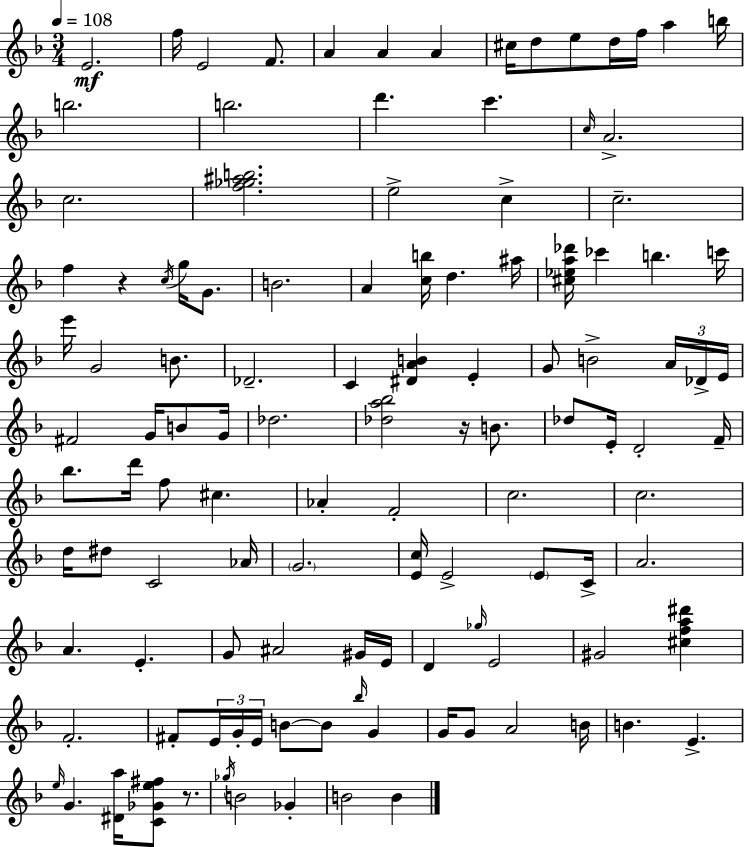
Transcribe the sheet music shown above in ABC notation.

X:1
T:
M:3/4
L:1/8
Q:1/4=108
K:F
!mf!E6 | f/2 E4 F3/2 | A2 A2 A2 | ^c/2 d e d/2 f/2 a2 =b/2 |
=b6 | =b6 | d'3 c'3 | {c/2} !accent!A6 |
c6 | [f_g^a=b]6 | !accent!e4 !accent!c2 | !tenuto!c6 |
f2 z2 {/c/2} g/2 G3/2 | =B6 | A2 [c=b]/2 d3 ^a/2 | [^c_ea_d']/2 _c'2 =b3 =c'/2 |
e'/2 G4 =B3/2 | !tenuto!_D6 | C2 [^DA=B]2 .E2 | G !accent!=B4 (3A/2 !accent!_D/2 E/2 |
^F4 G/2 =B G/2 | _d6 | [_dab]4 z/2 =B3/2 | _d .E/2 .=D4 !tenuto!F/2 |
b3/2 d'/2 f ^c3 | ._A2 .F4 | c6 | c6 |
d/2 ^d C4 _A/2 | G6 | [Ec]/2 !accent!E4 E !accent!C/2 | A6 |
A3 .E3 | G ^A4 ^G/2 E/2 | D2 {_g/2} E4 | ^G4 [^cfa^d']2 |
.F6 | .^F (3E/2 .G/2 E/2 =B- =B {_b/2} G2 | G/2 G A4 =B/2 | =B3 !accent!E3 |
{e/2} G3 [^Da]/2 [C_Ge^f] z3/2 | {/_g/2} =B4 ._G2 | =B4 =B2 |]